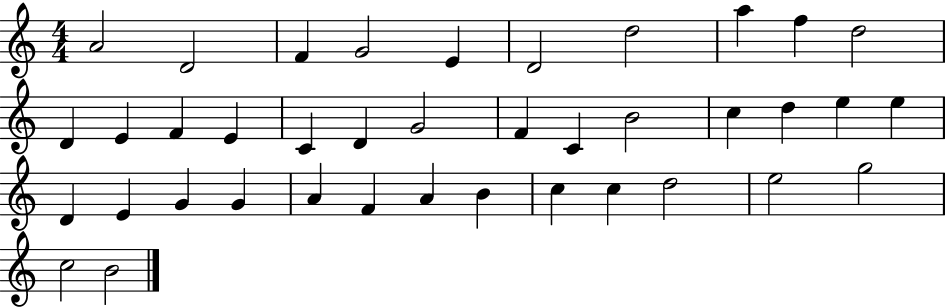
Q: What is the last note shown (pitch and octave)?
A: B4